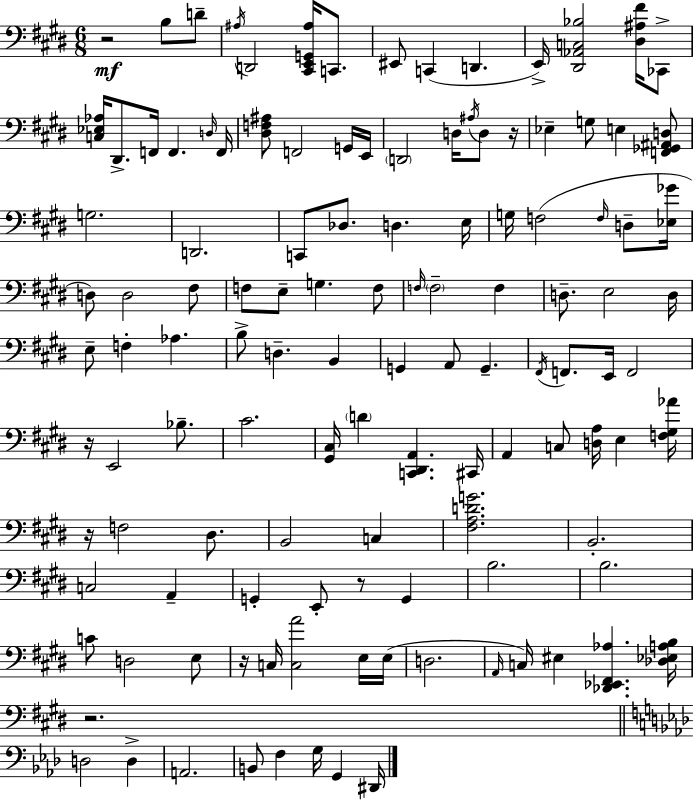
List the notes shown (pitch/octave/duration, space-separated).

R/h B3/e D4/e {A#3/s} D2/h [C#2,E2,G2,A#3]/s C2/e. E#2/e C2/q D2/q. E2/s [D#2,Ab2,C3,Bb3]/h [D#3,A#3,F#4]/s Cb2/e [C3,Eb3,Ab3]/s D#2/e. F2/s F2/q. {D3/s} F2/s [D#3,F3,A#3]/e F2/h G2/s E2/s D2/h D3/s {A#3/s} D3/e R/s Eb3/q G3/e E3/q [F2,Gb2,A#2,D3]/e G3/h. D2/h. C2/e Db3/e. D3/q. E3/s G3/s F3/h {F3/s} D3/e [Eb3,Gb4]/s D3/e D3/h F#3/e F3/e E3/e G3/q. F3/e {F3/s} F3/h F3/q D3/e. E3/h D3/s E3/e F3/q Ab3/q. B3/e D3/q. B2/q G2/q A2/e G2/q. {F#2/s} F2/e. E2/s F2/h R/s E2/h Bb3/e. C#4/h. [G#2,C#3]/s D4/q [C2,D#2,A2]/q. C#2/s A2/q C3/e [D3,A3]/s E3/q [F3,G#3,Ab4]/s R/s F3/h D#3/e. B2/h C3/q [F#3,A3,D4,G4]/h. B2/h. C3/h A2/q G2/q E2/e R/e G2/q B3/h. B3/h. C4/e D3/h E3/e R/s C3/s [C3,A4]/h E3/s E3/s D3/h. {A2/s} C3/s E#3/q [Db2,Eb2,F#2,Ab3]/q. [Db3,Eb3,A3,B3]/s R/h. D3/h D3/q A2/h. B2/e F3/q G3/s G2/q D#2/s